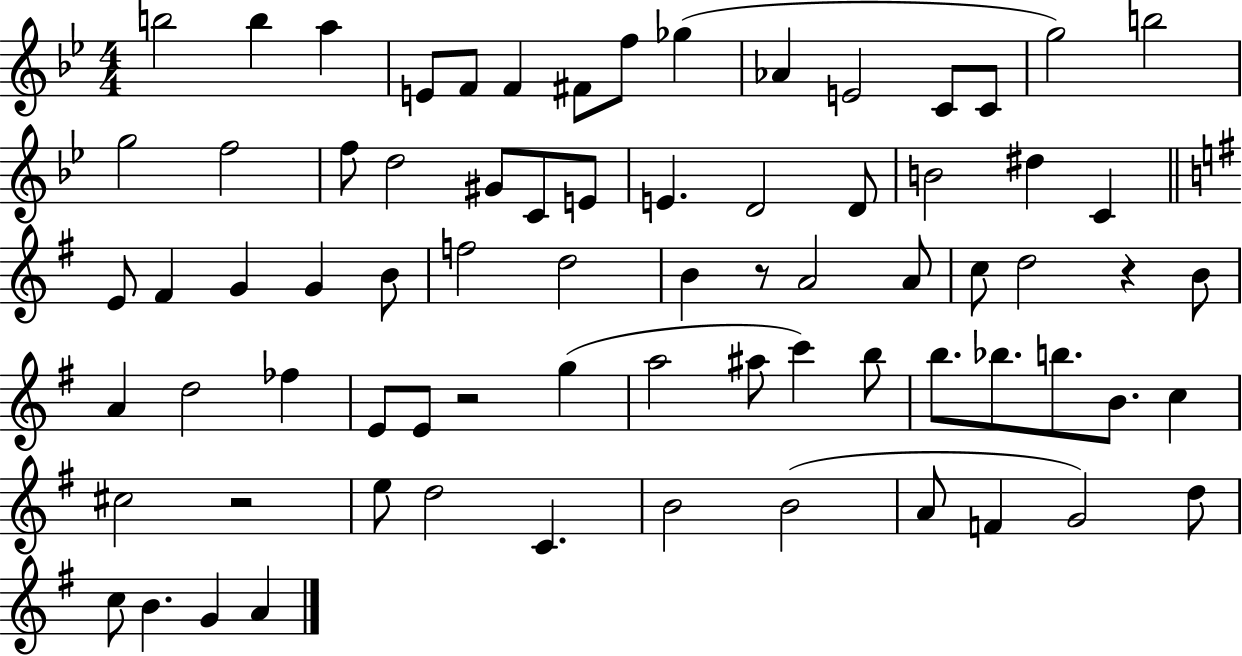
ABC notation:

X:1
T:
M:4/4
L:1/8
K:Bb
=b4 =b2 a2 | =E F F2 ^F =f (_g2 | _A2 =E4 C C | g4) =b4 |
g4 f4 | f d4 ^G C =E | =E3 D4 D | =B4 ^d2 C2 ||
K:G
E F2 G2 G2 B | =f4 d4 | B2 z A4 A | c d4 z2 B |
A2 d4 _f2 | E E z4 (g2 | a4 ^a c'2) b | b3/2 _b3/2 =b3/2 =B3/2 c2 |
^c4 z4 | e d4 C3 | B4 (B4 | A =F2 G4) d |
c B3 G2 A2 |]